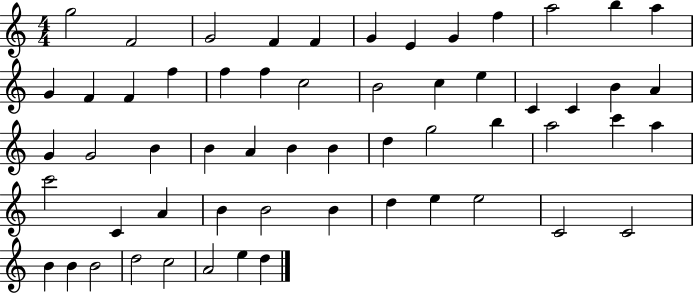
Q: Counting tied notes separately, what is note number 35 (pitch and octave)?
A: G5